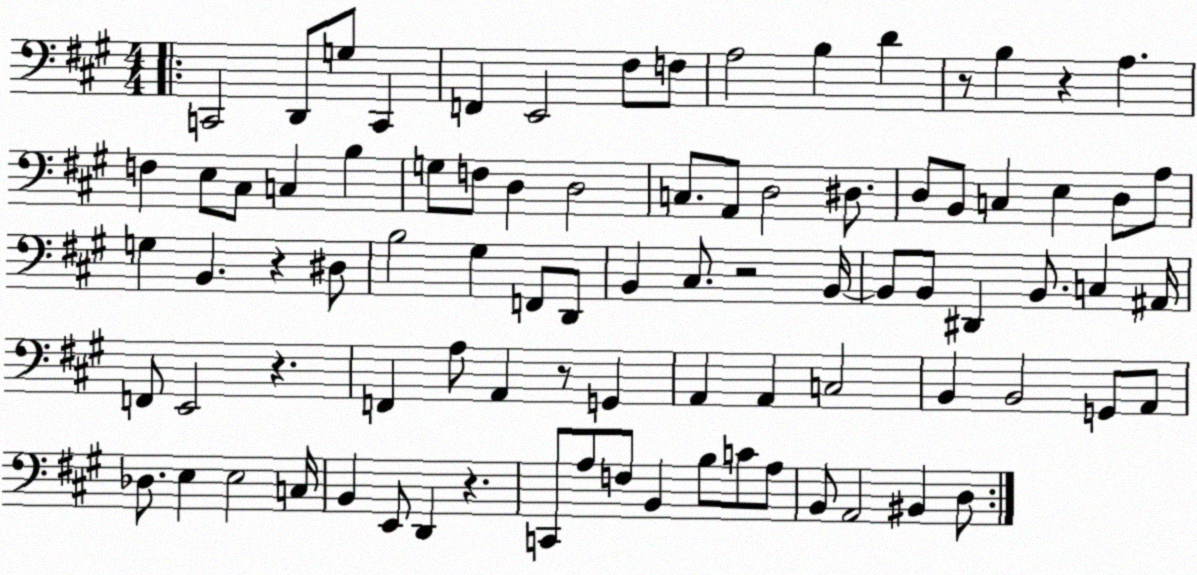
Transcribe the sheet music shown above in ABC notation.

X:1
T:
M:4/4
L:1/8
K:A clef=bass
|: =C,,4 D,, =G, =C,,2 | =F,,2 E,,4 ^F, =F, | A,4 B,2 D2 | z B,2 z2 A,3 |
=F,2 E, C, =C,2 B,2 | =G, =F, D,2 D,4 | =C,3/2 A,, D,4 ^D,3/2 | D, B,, =C,2 E,2 D, A, |
=G,2 B,,3 z2 ^D, | B,4 G,2 =F,, D,, | B,,2 C,3/2 z4 B,,/2- | B,, B,, ^D,,2 B,,3/2 =C,2 ^A,,/2 |
=F,, E,,4 z3 | =F,,2 A, A,,2 z =G,,2 | A,,2 A,,2 =C,4 | B,,2 B,,4 =G,, A,, |
_D,3/2 E,2 E,4 =C,/2 | B,,2 E,, D,,2 z3 | =C,, A, =F, B,,2 B, =C A, | B,, A,,4 ^B,,2 D, :|